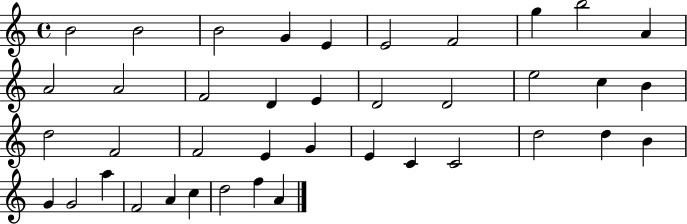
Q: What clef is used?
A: treble